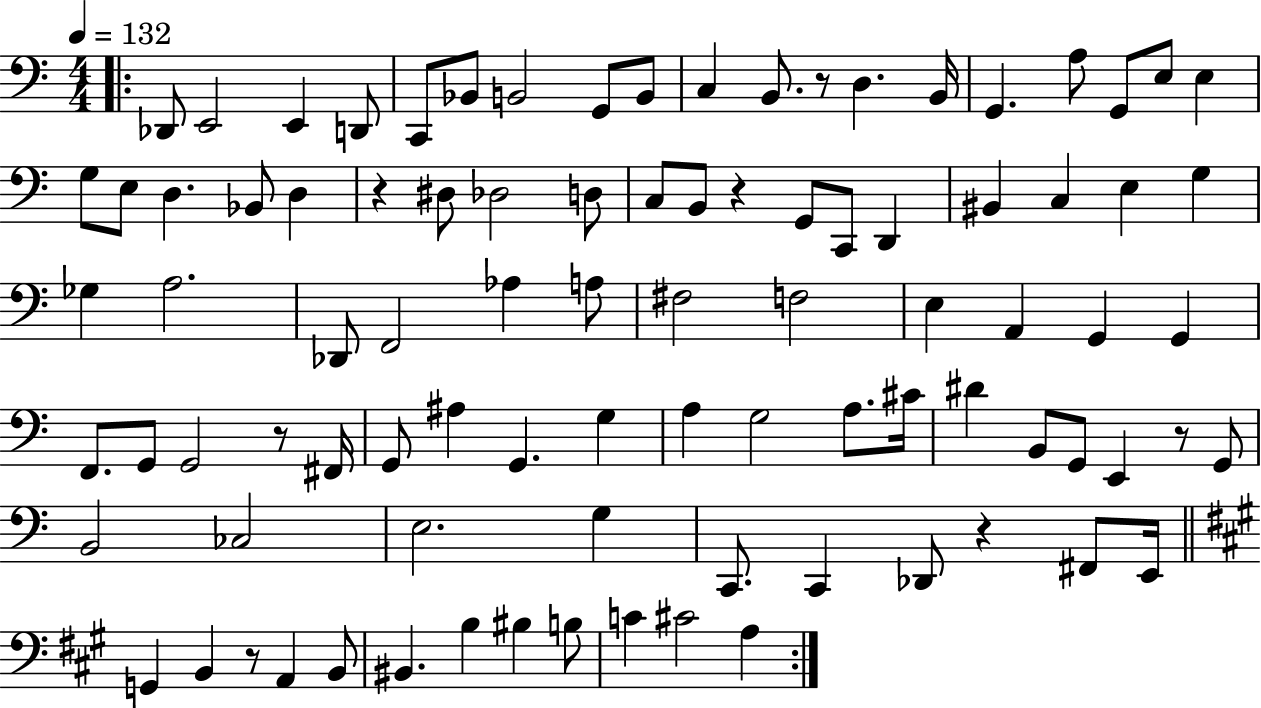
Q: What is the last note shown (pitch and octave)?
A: A3